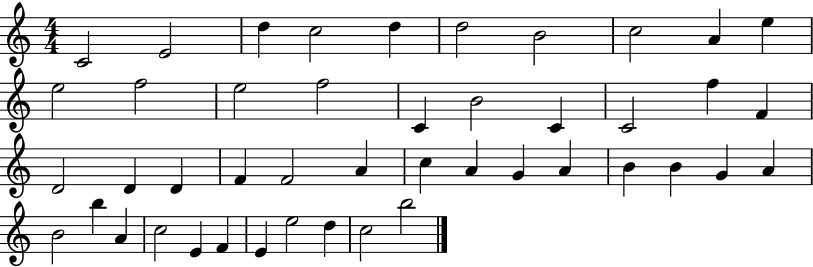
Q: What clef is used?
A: treble